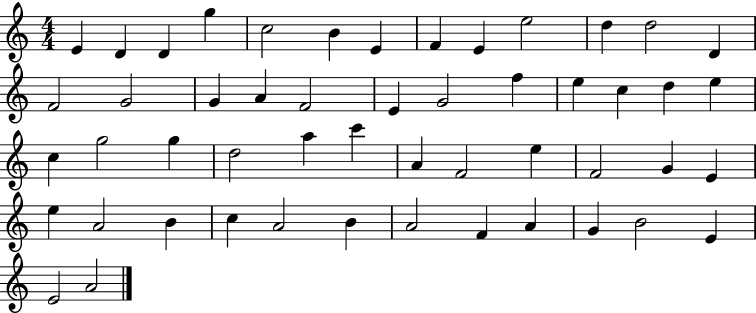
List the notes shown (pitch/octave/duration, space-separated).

E4/q D4/q D4/q G5/q C5/h B4/q E4/q F4/q E4/q E5/h D5/q D5/h D4/q F4/h G4/h G4/q A4/q F4/h E4/q G4/h F5/q E5/q C5/q D5/q E5/q C5/q G5/h G5/q D5/h A5/q C6/q A4/q F4/h E5/q F4/h G4/q E4/q E5/q A4/h B4/q C5/q A4/h B4/q A4/h F4/q A4/q G4/q B4/h E4/q E4/h A4/h